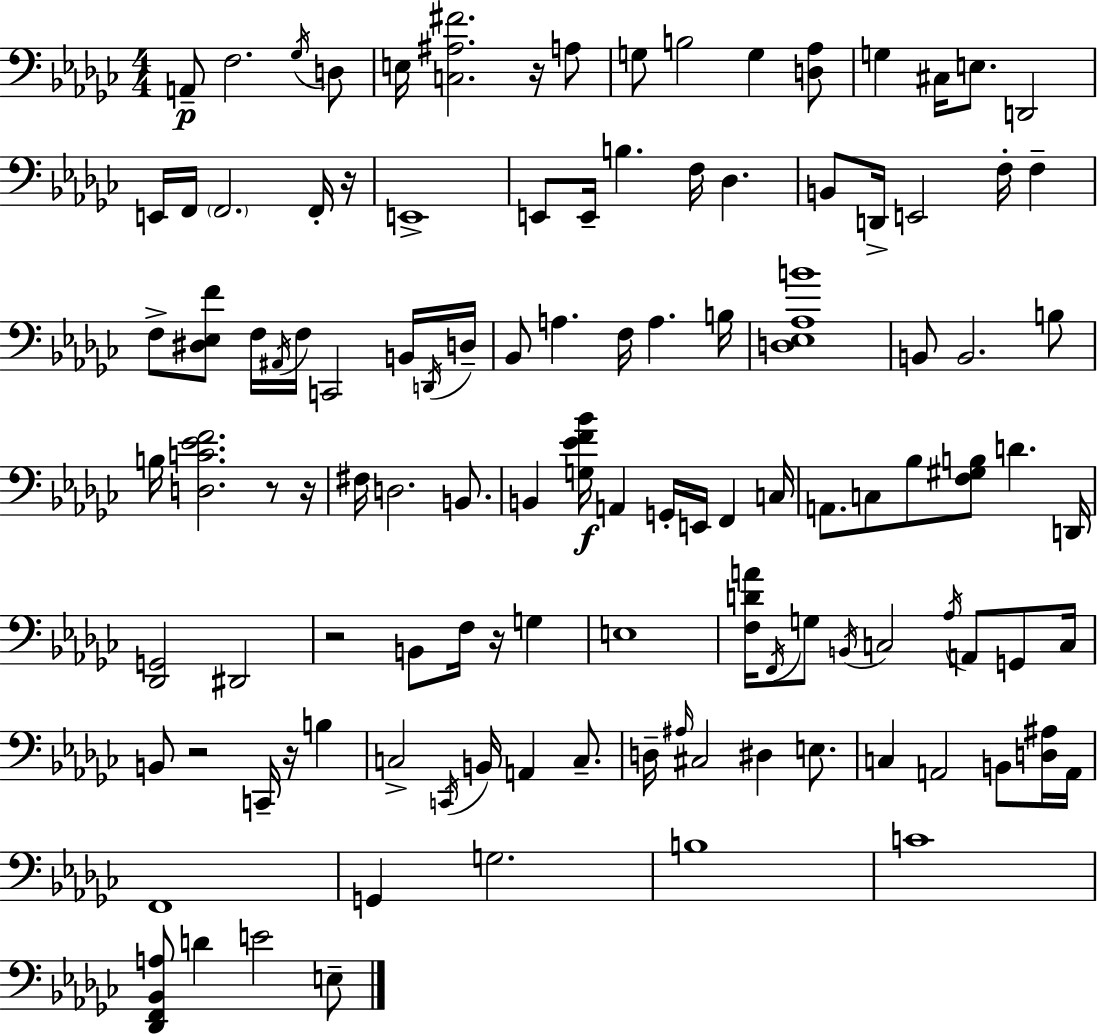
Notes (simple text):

A2/e F3/h. {Gb3/s} D3/e E3/s [C3,A#3,F#4]/h. R/s A3/e G3/e B3/h G3/q [D3,Ab3]/e G3/q C#3/s E3/e. D2/h E2/s F2/s F2/h. F2/s R/s E2/w E2/e E2/s B3/q. F3/s Db3/q. B2/e D2/s E2/h F3/s F3/q F3/e [D#3,Eb3,F4]/e F3/s {A#2/s} F3/s C2/h B2/s {D2/s} D3/s Bb2/e A3/q. F3/s A3/q. B3/s [D3,Eb3,Ab3,B4]/w B2/e B2/h. B3/e B3/s [D3,C4,Eb4,F4]/h. R/e R/s F#3/s D3/h. B2/e. B2/q [G3,Eb4,F4,Bb4]/s A2/q G2/s E2/s F2/q C3/s A2/e. C3/e Bb3/e [F3,G#3,B3]/e D4/q. D2/s [Db2,G2]/h D#2/h R/h B2/e F3/s R/s G3/q E3/w [F3,D4,A4]/s {F2/s} G3/e {B2/s} C3/h {Ab3/s} A2/e G2/e C3/s B2/e R/h C2/s R/s B3/q C3/h {C2/s} B2/s A2/q C3/e. D3/s {A#3/s} C#3/h D#3/q E3/e. C3/q A2/h B2/e [D3,A#3]/s A2/s F2/w G2/q G3/h. B3/w C4/w [Db2,F2,Bb2,A3]/e D4/q E4/h E3/e